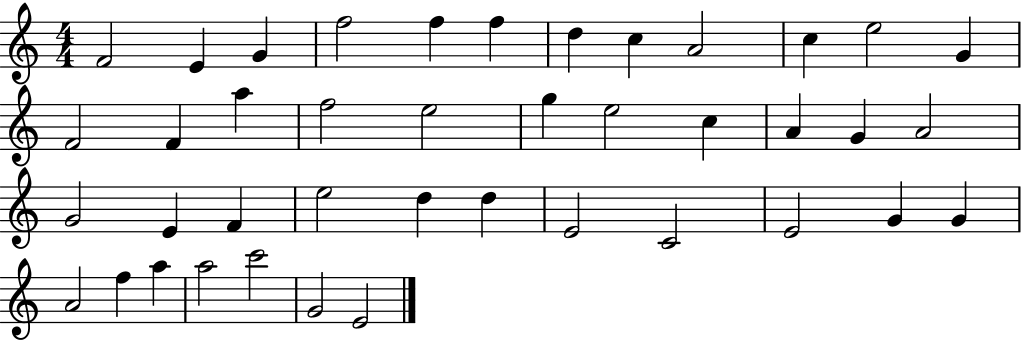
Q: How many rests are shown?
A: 0